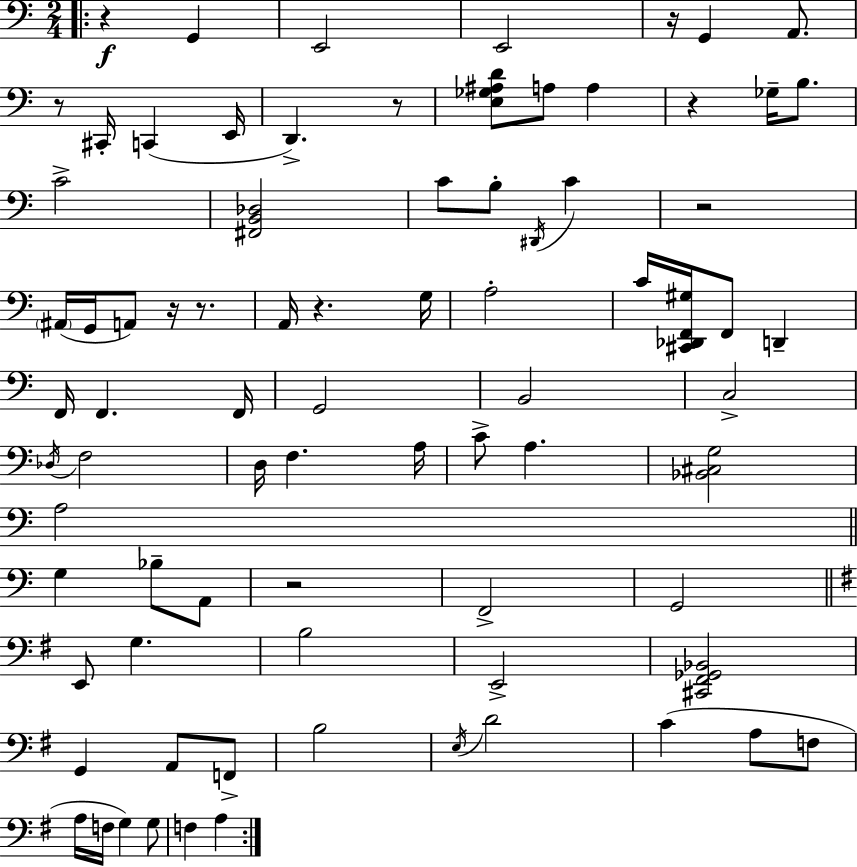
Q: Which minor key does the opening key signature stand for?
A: A minor